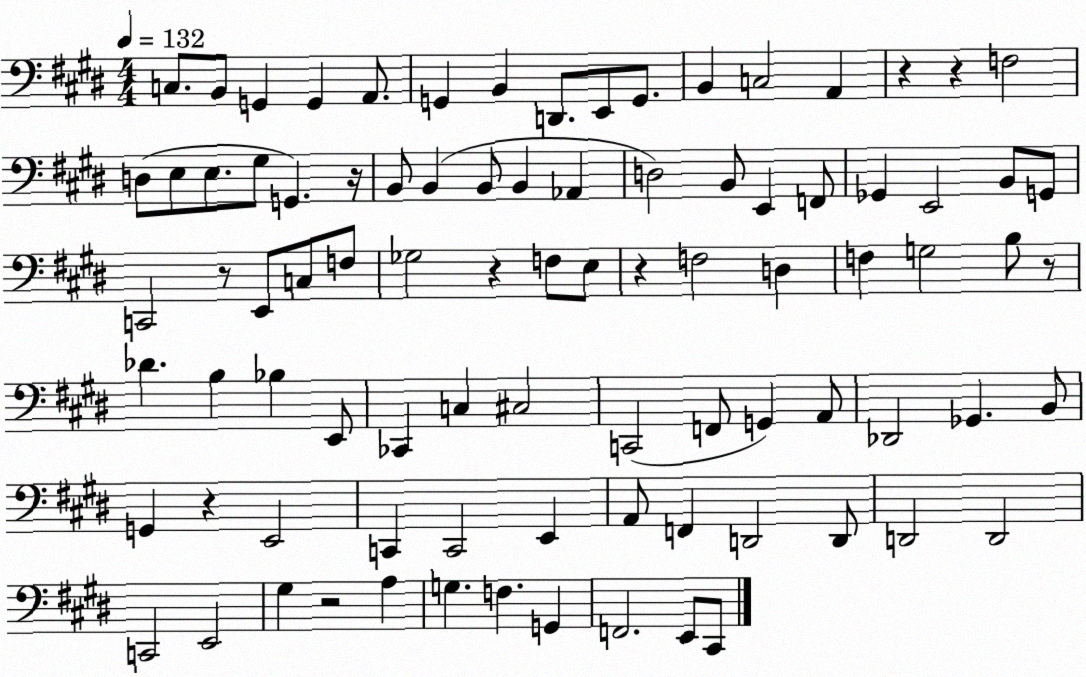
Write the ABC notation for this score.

X:1
T:
M:4/4
L:1/8
Q:1/4=132
K:E clef=bass
=C,3/2 B,, =G,,2 =G,,2 A,,3/2 | =G,,2 B,,2 =D,,3/2 E,, =G,,3/2 | B,,2 =C,4 A,,2 | z2 z2 =F,4 |
(=D, E, E,3/2 G, =G,,3) z/2 | B,, (B,,2 B,, B,,2 _A,,2 | =D,4) B,, E,,2 =F,, | _G,,2 E,,4 B,, =G,, |
=C,,4 z E,, =C, =F, | _G,4 z2 =F, E, | z2 =F,4 =D,2 | =F,2 =G,4 B, z |
_D3 B,2 _B,2 E,, | _C,,2 =C,2 ^C,4 | (=C,,4 =F,, =G,,2) A,, | _D,,4 _G,,3 B,, |
=G,,2 z2 E,,4 | =C,,2 =C,,4 E,,2 | A,, =F,,2 =D,,4 =D,, | =D,,4 =D,,4 |
=C,,4 E,,4 | G,2 z4 A,2 | =G,3 =F,3 =G,,2 | =F,,6 E,, C,, |]